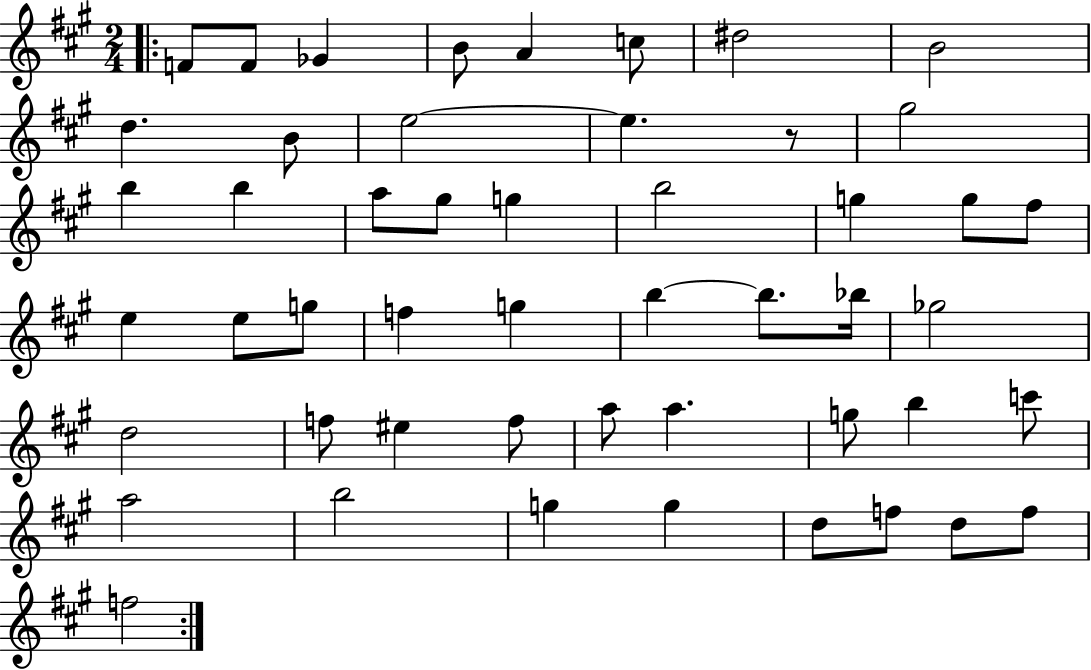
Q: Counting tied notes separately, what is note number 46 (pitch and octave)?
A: F5